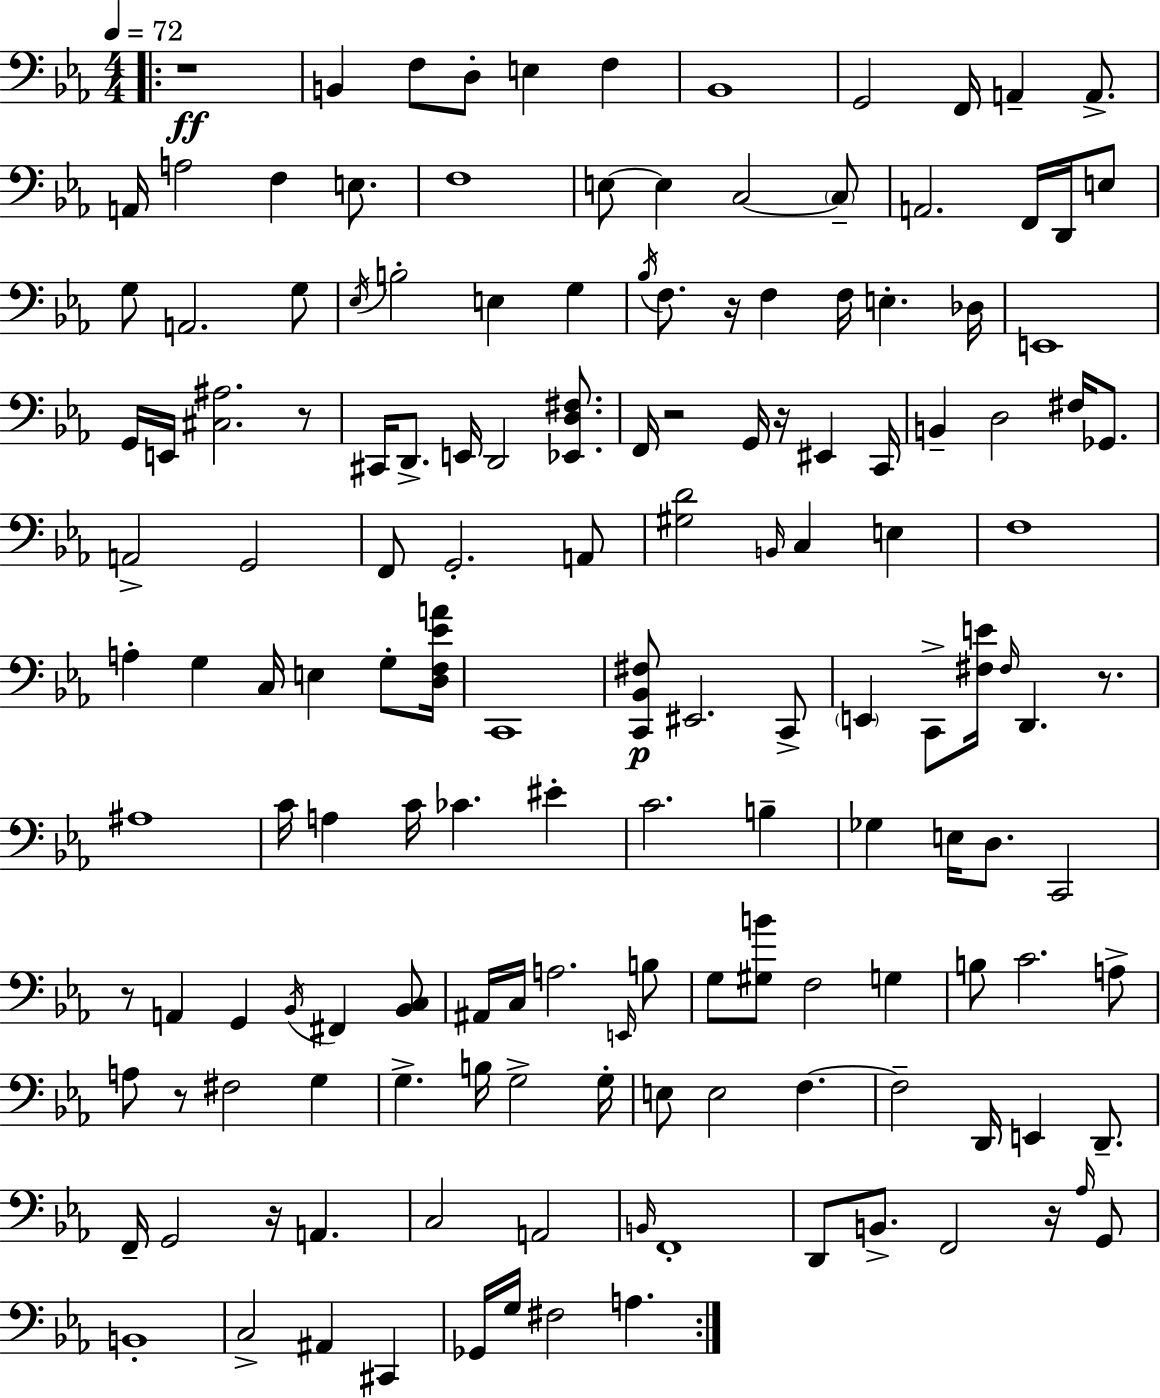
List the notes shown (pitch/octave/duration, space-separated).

R/w B2/q F3/e D3/e E3/q F3/q Bb2/w G2/h F2/s A2/q A2/e. A2/s A3/h F3/q E3/e. F3/w E3/e E3/q C3/h C3/e A2/h. F2/s D2/s E3/e G3/e A2/h. G3/e {Eb3/s} B3/h E3/q G3/q {Bb3/s} F3/e. R/s F3/q F3/s E3/q. Db3/s E2/w G2/s E2/s [C#3,A#3]/h. R/e C#2/s D2/e. E2/s D2/h [Eb2,D3,F#3]/e. F2/s R/h G2/s R/s E#2/q C2/s B2/q D3/h F#3/s Gb2/e. A2/h G2/h F2/e G2/h. A2/e [G#3,D4]/h {B2/s} C3/q E3/q F3/w A3/q G3/q C3/s E3/q G3/e [D3,F3,Eb4,A4]/s C2/w [C2,Bb2,F#3]/e E#2/h. C2/e E2/q C2/e [F#3,E4]/s {F#3/s} D2/q. R/e. A#3/w C4/s A3/q C4/s Cb4/q. E#4/q C4/h. B3/q Gb3/q E3/s D3/e. C2/h R/e A2/q G2/q {Bb2/s} F#2/q [Bb2,C3]/e A#2/s C3/s A3/h. {E2/s} B3/e G3/e [G#3,B4]/e F3/h G3/q B3/e C4/h. A3/e A3/e R/e F#3/h G3/q G3/q. B3/s G3/h G3/s E3/e E3/h F3/q. F3/h D2/s E2/q D2/e. F2/s G2/h R/s A2/q. C3/h A2/h {B2/s} F2/w D2/e B2/e. F2/h R/s {Ab3/s} G2/e B2/w C3/h A#2/q C#2/q Gb2/s G3/s F#3/h A3/q.